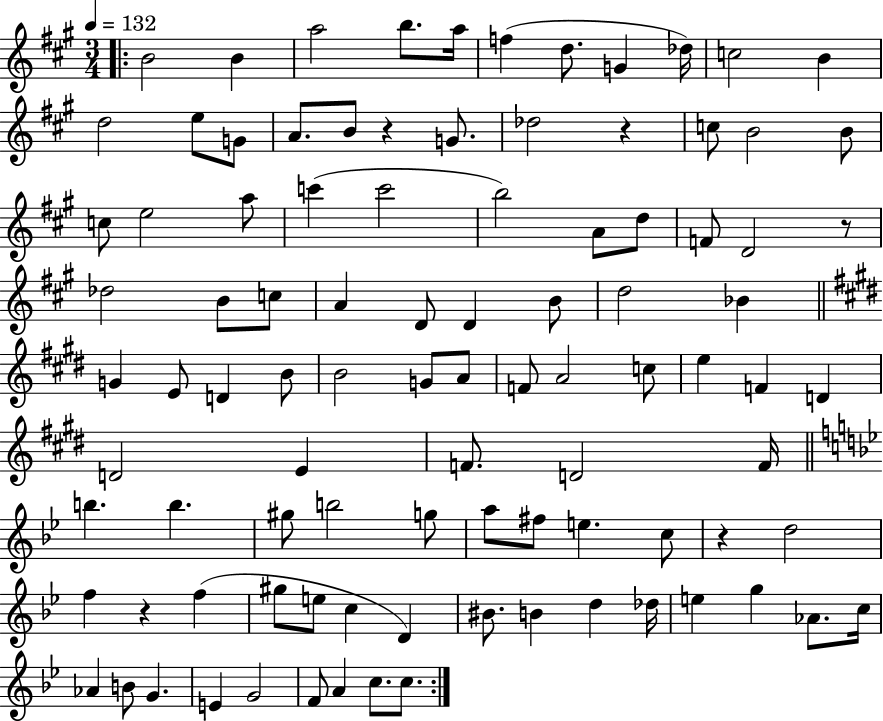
{
  \clef treble
  \numericTimeSignature
  \time 3/4
  \key a \major
  \tempo 4 = 132
  \repeat volta 2 { \bar ".|:" b'2 b'4 | a''2 b''8. a''16 | f''4( d''8. g'4 des''16) | c''2 b'4 | \break d''2 e''8 g'8 | a'8. b'8 r4 g'8. | des''2 r4 | c''8 b'2 b'8 | \break c''8 e''2 a''8 | c'''4( c'''2 | b''2) a'8 d''8 | f'8 d'2 r8 | \break des''2 b'8 c''8 | a'4 d'8 d'4 b'8 | d''2 bes'4 | \bar "||" \break \key e \major g'4 e'8 d'4 b'8 | b'2 g'8 a'8 | f'8 a'2 c''8 | e''4 f'4 d'4 | \break d'2 e'4 | f'8. d'2 f'16 | \bar "||" \break \key bes \major b''4. b''4. | gis''8 b''2 g''8 | a''8 fis''8 e''4. c''8 | r4 d''2 | \break f''4 r4 f''4( | gis''8 e''8 c''4 d'4) | bis'8. b'4 d''4 des''16 | e''4 g''4 aes'8. c''16 | \break aes'4 b'8 g'4. | e'4 g'2 | f'8 a'4 c''8. c''8. | }
}